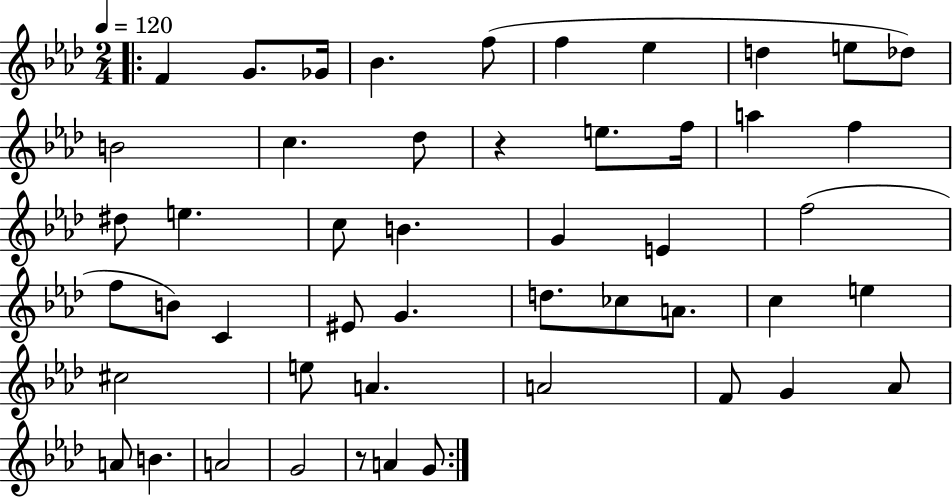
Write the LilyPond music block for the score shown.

{
  \clef treble
  \numericTimeSignature
  \time 2/4
  \key aes \major
  \tempo 4 = 120
  \repeat volta 2 { \bar ".|:" f'4 g'8. ges'16 | bes'4. f''8( | f''4 ees''4 | d''4 e''8 des''8) | \break b'2 | c''4. des''8 | r4 e''8. f''16 | a''4 f''4 | \break dis''8 e''4. | c''8 b'4. | g'4 e'4 | f''2( | \break f''8 b'8) c'4 | eis'8 g'4. | d''8. ces''8 a'8. | c''4 e''4 | \break cis''2 | e''8 a'4. | a'2 | f'8 g'4 aes'8 | \break a'8 b'4. | a'2 | g'2 | r8 a'4 g'8 | \break }
}